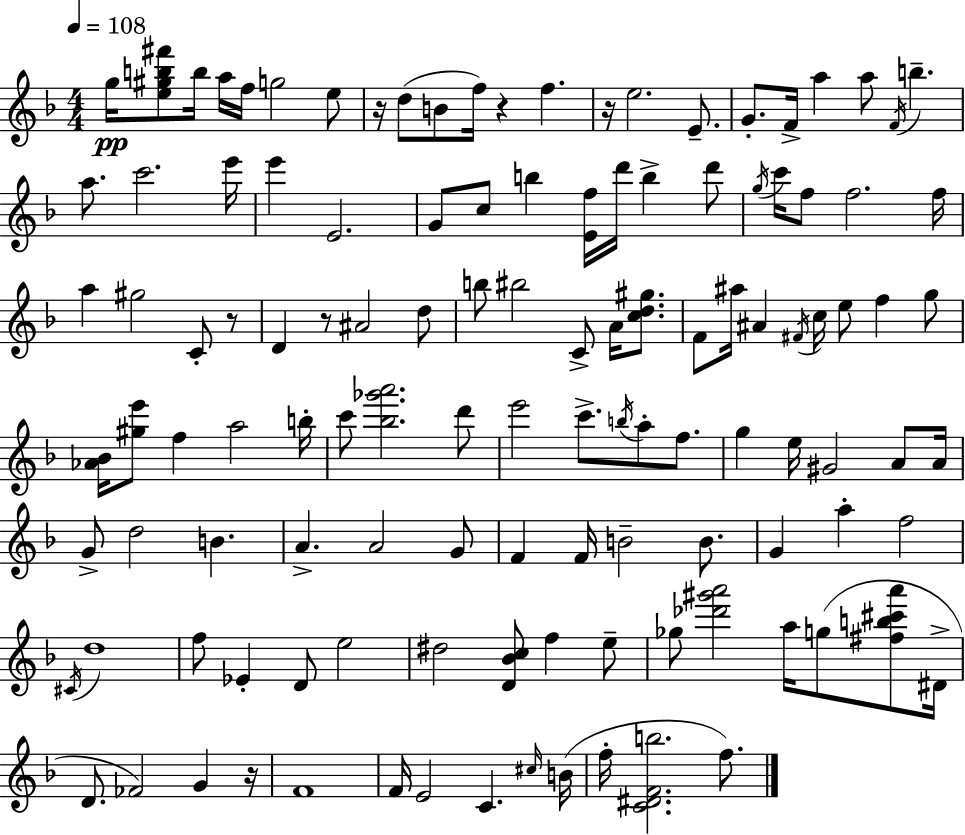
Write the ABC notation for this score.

X:1
T:
M:4/4
L:1/8
Q:1/4=108
K:Dm
!pp!g/2 [e^g=b^f'] =b/2 a/2 =f/2 =g4 e | z/2 (d =B f/2) z2 f3 | z/2 e6 !tenuto!E3/2 | .G3/2 !accent!F/2 a2 a {/F/2} !tenuto!=b3 |
a3/2 c'6 e'/2 | e'2 E6 | G c =b2 [Ef]/2 d'/2 !accent!=b2 d' | {/g/2} c'/2 f f6 f/2 |
a2 ^g4 .C z | D2 z ^A4 d | =b ^b4 !accent!C A/2 [cd^g]3/2 | F ^a/2 ^A2 {/^F/2} c/2 e =f2 g |
[_AB]/2 [^ge'] f2 =a4 .=b/2 | c' [b_g'a']6 d' | e'4 !accent!c'3/2 {/=b/2} .a f3/2 | g2 e/2 ^G4 A A/2 |
!accent!G d4 =B3 | !accent!A3 A4 G | F2 F/2 !tenuto!=B4 =B3/2 | G2 .a2 f4 |
{/^C/2} d8 | f ._E2 D =e4 | ^d4 [=DBc] f2 !tenuto!e | _g [_d'^g'a']4 a/2 (=g [^f=b^c'a'] !accent!^D/2 |
D3/2 _F4) G2 z/2 | F8 | F/2 E4 C3 {^c/2} (=B/2 | .f/2 [C^DF=b]6 f3/2) |]